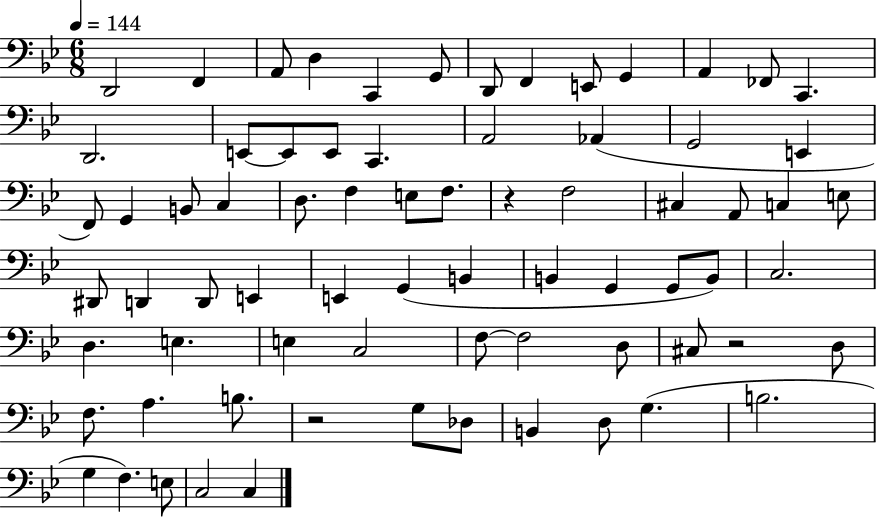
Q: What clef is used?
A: bass